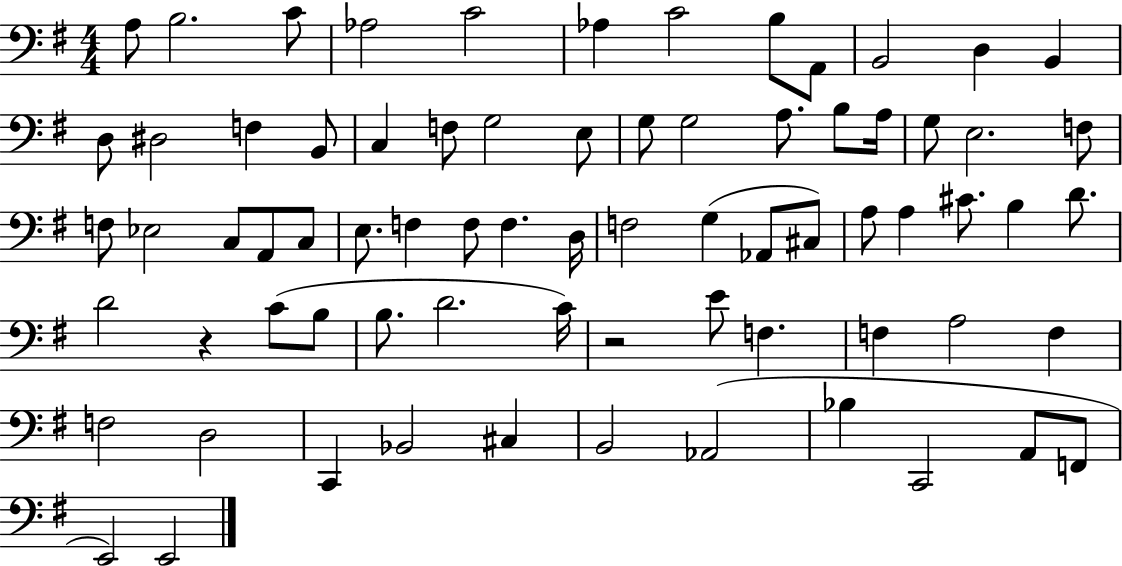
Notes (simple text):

A3/e B3/h. C4/e Ab3/h C4/h Ab3/q C4/h B3/e A2/e B2/h D3/q B2/q D3/e D#3/h F3/q B2/e C3/q F3/e G3/h E3/e G3/e G3/h A3/e. B3/e A3/s G3/e E3/h. F3/e F3/e Eb3/h C3/e A2/e C3/e E3/e. F3/q F3/e F3/q. D3/s F3/h G3/q Ab2/e C#3/e A3/e A3/q C#4/e. B3/q D4/e. D4/h R/q C4/e B3/e B3/e. D4/h. C4/s R/h E4/e F3/q. F3/q A3/h F3/q F3/h D3/h C2/q Bb2/h C#3/q B2/h Ab2/h Bb3/q C2/h A2/e F2/e E2/h E2/h